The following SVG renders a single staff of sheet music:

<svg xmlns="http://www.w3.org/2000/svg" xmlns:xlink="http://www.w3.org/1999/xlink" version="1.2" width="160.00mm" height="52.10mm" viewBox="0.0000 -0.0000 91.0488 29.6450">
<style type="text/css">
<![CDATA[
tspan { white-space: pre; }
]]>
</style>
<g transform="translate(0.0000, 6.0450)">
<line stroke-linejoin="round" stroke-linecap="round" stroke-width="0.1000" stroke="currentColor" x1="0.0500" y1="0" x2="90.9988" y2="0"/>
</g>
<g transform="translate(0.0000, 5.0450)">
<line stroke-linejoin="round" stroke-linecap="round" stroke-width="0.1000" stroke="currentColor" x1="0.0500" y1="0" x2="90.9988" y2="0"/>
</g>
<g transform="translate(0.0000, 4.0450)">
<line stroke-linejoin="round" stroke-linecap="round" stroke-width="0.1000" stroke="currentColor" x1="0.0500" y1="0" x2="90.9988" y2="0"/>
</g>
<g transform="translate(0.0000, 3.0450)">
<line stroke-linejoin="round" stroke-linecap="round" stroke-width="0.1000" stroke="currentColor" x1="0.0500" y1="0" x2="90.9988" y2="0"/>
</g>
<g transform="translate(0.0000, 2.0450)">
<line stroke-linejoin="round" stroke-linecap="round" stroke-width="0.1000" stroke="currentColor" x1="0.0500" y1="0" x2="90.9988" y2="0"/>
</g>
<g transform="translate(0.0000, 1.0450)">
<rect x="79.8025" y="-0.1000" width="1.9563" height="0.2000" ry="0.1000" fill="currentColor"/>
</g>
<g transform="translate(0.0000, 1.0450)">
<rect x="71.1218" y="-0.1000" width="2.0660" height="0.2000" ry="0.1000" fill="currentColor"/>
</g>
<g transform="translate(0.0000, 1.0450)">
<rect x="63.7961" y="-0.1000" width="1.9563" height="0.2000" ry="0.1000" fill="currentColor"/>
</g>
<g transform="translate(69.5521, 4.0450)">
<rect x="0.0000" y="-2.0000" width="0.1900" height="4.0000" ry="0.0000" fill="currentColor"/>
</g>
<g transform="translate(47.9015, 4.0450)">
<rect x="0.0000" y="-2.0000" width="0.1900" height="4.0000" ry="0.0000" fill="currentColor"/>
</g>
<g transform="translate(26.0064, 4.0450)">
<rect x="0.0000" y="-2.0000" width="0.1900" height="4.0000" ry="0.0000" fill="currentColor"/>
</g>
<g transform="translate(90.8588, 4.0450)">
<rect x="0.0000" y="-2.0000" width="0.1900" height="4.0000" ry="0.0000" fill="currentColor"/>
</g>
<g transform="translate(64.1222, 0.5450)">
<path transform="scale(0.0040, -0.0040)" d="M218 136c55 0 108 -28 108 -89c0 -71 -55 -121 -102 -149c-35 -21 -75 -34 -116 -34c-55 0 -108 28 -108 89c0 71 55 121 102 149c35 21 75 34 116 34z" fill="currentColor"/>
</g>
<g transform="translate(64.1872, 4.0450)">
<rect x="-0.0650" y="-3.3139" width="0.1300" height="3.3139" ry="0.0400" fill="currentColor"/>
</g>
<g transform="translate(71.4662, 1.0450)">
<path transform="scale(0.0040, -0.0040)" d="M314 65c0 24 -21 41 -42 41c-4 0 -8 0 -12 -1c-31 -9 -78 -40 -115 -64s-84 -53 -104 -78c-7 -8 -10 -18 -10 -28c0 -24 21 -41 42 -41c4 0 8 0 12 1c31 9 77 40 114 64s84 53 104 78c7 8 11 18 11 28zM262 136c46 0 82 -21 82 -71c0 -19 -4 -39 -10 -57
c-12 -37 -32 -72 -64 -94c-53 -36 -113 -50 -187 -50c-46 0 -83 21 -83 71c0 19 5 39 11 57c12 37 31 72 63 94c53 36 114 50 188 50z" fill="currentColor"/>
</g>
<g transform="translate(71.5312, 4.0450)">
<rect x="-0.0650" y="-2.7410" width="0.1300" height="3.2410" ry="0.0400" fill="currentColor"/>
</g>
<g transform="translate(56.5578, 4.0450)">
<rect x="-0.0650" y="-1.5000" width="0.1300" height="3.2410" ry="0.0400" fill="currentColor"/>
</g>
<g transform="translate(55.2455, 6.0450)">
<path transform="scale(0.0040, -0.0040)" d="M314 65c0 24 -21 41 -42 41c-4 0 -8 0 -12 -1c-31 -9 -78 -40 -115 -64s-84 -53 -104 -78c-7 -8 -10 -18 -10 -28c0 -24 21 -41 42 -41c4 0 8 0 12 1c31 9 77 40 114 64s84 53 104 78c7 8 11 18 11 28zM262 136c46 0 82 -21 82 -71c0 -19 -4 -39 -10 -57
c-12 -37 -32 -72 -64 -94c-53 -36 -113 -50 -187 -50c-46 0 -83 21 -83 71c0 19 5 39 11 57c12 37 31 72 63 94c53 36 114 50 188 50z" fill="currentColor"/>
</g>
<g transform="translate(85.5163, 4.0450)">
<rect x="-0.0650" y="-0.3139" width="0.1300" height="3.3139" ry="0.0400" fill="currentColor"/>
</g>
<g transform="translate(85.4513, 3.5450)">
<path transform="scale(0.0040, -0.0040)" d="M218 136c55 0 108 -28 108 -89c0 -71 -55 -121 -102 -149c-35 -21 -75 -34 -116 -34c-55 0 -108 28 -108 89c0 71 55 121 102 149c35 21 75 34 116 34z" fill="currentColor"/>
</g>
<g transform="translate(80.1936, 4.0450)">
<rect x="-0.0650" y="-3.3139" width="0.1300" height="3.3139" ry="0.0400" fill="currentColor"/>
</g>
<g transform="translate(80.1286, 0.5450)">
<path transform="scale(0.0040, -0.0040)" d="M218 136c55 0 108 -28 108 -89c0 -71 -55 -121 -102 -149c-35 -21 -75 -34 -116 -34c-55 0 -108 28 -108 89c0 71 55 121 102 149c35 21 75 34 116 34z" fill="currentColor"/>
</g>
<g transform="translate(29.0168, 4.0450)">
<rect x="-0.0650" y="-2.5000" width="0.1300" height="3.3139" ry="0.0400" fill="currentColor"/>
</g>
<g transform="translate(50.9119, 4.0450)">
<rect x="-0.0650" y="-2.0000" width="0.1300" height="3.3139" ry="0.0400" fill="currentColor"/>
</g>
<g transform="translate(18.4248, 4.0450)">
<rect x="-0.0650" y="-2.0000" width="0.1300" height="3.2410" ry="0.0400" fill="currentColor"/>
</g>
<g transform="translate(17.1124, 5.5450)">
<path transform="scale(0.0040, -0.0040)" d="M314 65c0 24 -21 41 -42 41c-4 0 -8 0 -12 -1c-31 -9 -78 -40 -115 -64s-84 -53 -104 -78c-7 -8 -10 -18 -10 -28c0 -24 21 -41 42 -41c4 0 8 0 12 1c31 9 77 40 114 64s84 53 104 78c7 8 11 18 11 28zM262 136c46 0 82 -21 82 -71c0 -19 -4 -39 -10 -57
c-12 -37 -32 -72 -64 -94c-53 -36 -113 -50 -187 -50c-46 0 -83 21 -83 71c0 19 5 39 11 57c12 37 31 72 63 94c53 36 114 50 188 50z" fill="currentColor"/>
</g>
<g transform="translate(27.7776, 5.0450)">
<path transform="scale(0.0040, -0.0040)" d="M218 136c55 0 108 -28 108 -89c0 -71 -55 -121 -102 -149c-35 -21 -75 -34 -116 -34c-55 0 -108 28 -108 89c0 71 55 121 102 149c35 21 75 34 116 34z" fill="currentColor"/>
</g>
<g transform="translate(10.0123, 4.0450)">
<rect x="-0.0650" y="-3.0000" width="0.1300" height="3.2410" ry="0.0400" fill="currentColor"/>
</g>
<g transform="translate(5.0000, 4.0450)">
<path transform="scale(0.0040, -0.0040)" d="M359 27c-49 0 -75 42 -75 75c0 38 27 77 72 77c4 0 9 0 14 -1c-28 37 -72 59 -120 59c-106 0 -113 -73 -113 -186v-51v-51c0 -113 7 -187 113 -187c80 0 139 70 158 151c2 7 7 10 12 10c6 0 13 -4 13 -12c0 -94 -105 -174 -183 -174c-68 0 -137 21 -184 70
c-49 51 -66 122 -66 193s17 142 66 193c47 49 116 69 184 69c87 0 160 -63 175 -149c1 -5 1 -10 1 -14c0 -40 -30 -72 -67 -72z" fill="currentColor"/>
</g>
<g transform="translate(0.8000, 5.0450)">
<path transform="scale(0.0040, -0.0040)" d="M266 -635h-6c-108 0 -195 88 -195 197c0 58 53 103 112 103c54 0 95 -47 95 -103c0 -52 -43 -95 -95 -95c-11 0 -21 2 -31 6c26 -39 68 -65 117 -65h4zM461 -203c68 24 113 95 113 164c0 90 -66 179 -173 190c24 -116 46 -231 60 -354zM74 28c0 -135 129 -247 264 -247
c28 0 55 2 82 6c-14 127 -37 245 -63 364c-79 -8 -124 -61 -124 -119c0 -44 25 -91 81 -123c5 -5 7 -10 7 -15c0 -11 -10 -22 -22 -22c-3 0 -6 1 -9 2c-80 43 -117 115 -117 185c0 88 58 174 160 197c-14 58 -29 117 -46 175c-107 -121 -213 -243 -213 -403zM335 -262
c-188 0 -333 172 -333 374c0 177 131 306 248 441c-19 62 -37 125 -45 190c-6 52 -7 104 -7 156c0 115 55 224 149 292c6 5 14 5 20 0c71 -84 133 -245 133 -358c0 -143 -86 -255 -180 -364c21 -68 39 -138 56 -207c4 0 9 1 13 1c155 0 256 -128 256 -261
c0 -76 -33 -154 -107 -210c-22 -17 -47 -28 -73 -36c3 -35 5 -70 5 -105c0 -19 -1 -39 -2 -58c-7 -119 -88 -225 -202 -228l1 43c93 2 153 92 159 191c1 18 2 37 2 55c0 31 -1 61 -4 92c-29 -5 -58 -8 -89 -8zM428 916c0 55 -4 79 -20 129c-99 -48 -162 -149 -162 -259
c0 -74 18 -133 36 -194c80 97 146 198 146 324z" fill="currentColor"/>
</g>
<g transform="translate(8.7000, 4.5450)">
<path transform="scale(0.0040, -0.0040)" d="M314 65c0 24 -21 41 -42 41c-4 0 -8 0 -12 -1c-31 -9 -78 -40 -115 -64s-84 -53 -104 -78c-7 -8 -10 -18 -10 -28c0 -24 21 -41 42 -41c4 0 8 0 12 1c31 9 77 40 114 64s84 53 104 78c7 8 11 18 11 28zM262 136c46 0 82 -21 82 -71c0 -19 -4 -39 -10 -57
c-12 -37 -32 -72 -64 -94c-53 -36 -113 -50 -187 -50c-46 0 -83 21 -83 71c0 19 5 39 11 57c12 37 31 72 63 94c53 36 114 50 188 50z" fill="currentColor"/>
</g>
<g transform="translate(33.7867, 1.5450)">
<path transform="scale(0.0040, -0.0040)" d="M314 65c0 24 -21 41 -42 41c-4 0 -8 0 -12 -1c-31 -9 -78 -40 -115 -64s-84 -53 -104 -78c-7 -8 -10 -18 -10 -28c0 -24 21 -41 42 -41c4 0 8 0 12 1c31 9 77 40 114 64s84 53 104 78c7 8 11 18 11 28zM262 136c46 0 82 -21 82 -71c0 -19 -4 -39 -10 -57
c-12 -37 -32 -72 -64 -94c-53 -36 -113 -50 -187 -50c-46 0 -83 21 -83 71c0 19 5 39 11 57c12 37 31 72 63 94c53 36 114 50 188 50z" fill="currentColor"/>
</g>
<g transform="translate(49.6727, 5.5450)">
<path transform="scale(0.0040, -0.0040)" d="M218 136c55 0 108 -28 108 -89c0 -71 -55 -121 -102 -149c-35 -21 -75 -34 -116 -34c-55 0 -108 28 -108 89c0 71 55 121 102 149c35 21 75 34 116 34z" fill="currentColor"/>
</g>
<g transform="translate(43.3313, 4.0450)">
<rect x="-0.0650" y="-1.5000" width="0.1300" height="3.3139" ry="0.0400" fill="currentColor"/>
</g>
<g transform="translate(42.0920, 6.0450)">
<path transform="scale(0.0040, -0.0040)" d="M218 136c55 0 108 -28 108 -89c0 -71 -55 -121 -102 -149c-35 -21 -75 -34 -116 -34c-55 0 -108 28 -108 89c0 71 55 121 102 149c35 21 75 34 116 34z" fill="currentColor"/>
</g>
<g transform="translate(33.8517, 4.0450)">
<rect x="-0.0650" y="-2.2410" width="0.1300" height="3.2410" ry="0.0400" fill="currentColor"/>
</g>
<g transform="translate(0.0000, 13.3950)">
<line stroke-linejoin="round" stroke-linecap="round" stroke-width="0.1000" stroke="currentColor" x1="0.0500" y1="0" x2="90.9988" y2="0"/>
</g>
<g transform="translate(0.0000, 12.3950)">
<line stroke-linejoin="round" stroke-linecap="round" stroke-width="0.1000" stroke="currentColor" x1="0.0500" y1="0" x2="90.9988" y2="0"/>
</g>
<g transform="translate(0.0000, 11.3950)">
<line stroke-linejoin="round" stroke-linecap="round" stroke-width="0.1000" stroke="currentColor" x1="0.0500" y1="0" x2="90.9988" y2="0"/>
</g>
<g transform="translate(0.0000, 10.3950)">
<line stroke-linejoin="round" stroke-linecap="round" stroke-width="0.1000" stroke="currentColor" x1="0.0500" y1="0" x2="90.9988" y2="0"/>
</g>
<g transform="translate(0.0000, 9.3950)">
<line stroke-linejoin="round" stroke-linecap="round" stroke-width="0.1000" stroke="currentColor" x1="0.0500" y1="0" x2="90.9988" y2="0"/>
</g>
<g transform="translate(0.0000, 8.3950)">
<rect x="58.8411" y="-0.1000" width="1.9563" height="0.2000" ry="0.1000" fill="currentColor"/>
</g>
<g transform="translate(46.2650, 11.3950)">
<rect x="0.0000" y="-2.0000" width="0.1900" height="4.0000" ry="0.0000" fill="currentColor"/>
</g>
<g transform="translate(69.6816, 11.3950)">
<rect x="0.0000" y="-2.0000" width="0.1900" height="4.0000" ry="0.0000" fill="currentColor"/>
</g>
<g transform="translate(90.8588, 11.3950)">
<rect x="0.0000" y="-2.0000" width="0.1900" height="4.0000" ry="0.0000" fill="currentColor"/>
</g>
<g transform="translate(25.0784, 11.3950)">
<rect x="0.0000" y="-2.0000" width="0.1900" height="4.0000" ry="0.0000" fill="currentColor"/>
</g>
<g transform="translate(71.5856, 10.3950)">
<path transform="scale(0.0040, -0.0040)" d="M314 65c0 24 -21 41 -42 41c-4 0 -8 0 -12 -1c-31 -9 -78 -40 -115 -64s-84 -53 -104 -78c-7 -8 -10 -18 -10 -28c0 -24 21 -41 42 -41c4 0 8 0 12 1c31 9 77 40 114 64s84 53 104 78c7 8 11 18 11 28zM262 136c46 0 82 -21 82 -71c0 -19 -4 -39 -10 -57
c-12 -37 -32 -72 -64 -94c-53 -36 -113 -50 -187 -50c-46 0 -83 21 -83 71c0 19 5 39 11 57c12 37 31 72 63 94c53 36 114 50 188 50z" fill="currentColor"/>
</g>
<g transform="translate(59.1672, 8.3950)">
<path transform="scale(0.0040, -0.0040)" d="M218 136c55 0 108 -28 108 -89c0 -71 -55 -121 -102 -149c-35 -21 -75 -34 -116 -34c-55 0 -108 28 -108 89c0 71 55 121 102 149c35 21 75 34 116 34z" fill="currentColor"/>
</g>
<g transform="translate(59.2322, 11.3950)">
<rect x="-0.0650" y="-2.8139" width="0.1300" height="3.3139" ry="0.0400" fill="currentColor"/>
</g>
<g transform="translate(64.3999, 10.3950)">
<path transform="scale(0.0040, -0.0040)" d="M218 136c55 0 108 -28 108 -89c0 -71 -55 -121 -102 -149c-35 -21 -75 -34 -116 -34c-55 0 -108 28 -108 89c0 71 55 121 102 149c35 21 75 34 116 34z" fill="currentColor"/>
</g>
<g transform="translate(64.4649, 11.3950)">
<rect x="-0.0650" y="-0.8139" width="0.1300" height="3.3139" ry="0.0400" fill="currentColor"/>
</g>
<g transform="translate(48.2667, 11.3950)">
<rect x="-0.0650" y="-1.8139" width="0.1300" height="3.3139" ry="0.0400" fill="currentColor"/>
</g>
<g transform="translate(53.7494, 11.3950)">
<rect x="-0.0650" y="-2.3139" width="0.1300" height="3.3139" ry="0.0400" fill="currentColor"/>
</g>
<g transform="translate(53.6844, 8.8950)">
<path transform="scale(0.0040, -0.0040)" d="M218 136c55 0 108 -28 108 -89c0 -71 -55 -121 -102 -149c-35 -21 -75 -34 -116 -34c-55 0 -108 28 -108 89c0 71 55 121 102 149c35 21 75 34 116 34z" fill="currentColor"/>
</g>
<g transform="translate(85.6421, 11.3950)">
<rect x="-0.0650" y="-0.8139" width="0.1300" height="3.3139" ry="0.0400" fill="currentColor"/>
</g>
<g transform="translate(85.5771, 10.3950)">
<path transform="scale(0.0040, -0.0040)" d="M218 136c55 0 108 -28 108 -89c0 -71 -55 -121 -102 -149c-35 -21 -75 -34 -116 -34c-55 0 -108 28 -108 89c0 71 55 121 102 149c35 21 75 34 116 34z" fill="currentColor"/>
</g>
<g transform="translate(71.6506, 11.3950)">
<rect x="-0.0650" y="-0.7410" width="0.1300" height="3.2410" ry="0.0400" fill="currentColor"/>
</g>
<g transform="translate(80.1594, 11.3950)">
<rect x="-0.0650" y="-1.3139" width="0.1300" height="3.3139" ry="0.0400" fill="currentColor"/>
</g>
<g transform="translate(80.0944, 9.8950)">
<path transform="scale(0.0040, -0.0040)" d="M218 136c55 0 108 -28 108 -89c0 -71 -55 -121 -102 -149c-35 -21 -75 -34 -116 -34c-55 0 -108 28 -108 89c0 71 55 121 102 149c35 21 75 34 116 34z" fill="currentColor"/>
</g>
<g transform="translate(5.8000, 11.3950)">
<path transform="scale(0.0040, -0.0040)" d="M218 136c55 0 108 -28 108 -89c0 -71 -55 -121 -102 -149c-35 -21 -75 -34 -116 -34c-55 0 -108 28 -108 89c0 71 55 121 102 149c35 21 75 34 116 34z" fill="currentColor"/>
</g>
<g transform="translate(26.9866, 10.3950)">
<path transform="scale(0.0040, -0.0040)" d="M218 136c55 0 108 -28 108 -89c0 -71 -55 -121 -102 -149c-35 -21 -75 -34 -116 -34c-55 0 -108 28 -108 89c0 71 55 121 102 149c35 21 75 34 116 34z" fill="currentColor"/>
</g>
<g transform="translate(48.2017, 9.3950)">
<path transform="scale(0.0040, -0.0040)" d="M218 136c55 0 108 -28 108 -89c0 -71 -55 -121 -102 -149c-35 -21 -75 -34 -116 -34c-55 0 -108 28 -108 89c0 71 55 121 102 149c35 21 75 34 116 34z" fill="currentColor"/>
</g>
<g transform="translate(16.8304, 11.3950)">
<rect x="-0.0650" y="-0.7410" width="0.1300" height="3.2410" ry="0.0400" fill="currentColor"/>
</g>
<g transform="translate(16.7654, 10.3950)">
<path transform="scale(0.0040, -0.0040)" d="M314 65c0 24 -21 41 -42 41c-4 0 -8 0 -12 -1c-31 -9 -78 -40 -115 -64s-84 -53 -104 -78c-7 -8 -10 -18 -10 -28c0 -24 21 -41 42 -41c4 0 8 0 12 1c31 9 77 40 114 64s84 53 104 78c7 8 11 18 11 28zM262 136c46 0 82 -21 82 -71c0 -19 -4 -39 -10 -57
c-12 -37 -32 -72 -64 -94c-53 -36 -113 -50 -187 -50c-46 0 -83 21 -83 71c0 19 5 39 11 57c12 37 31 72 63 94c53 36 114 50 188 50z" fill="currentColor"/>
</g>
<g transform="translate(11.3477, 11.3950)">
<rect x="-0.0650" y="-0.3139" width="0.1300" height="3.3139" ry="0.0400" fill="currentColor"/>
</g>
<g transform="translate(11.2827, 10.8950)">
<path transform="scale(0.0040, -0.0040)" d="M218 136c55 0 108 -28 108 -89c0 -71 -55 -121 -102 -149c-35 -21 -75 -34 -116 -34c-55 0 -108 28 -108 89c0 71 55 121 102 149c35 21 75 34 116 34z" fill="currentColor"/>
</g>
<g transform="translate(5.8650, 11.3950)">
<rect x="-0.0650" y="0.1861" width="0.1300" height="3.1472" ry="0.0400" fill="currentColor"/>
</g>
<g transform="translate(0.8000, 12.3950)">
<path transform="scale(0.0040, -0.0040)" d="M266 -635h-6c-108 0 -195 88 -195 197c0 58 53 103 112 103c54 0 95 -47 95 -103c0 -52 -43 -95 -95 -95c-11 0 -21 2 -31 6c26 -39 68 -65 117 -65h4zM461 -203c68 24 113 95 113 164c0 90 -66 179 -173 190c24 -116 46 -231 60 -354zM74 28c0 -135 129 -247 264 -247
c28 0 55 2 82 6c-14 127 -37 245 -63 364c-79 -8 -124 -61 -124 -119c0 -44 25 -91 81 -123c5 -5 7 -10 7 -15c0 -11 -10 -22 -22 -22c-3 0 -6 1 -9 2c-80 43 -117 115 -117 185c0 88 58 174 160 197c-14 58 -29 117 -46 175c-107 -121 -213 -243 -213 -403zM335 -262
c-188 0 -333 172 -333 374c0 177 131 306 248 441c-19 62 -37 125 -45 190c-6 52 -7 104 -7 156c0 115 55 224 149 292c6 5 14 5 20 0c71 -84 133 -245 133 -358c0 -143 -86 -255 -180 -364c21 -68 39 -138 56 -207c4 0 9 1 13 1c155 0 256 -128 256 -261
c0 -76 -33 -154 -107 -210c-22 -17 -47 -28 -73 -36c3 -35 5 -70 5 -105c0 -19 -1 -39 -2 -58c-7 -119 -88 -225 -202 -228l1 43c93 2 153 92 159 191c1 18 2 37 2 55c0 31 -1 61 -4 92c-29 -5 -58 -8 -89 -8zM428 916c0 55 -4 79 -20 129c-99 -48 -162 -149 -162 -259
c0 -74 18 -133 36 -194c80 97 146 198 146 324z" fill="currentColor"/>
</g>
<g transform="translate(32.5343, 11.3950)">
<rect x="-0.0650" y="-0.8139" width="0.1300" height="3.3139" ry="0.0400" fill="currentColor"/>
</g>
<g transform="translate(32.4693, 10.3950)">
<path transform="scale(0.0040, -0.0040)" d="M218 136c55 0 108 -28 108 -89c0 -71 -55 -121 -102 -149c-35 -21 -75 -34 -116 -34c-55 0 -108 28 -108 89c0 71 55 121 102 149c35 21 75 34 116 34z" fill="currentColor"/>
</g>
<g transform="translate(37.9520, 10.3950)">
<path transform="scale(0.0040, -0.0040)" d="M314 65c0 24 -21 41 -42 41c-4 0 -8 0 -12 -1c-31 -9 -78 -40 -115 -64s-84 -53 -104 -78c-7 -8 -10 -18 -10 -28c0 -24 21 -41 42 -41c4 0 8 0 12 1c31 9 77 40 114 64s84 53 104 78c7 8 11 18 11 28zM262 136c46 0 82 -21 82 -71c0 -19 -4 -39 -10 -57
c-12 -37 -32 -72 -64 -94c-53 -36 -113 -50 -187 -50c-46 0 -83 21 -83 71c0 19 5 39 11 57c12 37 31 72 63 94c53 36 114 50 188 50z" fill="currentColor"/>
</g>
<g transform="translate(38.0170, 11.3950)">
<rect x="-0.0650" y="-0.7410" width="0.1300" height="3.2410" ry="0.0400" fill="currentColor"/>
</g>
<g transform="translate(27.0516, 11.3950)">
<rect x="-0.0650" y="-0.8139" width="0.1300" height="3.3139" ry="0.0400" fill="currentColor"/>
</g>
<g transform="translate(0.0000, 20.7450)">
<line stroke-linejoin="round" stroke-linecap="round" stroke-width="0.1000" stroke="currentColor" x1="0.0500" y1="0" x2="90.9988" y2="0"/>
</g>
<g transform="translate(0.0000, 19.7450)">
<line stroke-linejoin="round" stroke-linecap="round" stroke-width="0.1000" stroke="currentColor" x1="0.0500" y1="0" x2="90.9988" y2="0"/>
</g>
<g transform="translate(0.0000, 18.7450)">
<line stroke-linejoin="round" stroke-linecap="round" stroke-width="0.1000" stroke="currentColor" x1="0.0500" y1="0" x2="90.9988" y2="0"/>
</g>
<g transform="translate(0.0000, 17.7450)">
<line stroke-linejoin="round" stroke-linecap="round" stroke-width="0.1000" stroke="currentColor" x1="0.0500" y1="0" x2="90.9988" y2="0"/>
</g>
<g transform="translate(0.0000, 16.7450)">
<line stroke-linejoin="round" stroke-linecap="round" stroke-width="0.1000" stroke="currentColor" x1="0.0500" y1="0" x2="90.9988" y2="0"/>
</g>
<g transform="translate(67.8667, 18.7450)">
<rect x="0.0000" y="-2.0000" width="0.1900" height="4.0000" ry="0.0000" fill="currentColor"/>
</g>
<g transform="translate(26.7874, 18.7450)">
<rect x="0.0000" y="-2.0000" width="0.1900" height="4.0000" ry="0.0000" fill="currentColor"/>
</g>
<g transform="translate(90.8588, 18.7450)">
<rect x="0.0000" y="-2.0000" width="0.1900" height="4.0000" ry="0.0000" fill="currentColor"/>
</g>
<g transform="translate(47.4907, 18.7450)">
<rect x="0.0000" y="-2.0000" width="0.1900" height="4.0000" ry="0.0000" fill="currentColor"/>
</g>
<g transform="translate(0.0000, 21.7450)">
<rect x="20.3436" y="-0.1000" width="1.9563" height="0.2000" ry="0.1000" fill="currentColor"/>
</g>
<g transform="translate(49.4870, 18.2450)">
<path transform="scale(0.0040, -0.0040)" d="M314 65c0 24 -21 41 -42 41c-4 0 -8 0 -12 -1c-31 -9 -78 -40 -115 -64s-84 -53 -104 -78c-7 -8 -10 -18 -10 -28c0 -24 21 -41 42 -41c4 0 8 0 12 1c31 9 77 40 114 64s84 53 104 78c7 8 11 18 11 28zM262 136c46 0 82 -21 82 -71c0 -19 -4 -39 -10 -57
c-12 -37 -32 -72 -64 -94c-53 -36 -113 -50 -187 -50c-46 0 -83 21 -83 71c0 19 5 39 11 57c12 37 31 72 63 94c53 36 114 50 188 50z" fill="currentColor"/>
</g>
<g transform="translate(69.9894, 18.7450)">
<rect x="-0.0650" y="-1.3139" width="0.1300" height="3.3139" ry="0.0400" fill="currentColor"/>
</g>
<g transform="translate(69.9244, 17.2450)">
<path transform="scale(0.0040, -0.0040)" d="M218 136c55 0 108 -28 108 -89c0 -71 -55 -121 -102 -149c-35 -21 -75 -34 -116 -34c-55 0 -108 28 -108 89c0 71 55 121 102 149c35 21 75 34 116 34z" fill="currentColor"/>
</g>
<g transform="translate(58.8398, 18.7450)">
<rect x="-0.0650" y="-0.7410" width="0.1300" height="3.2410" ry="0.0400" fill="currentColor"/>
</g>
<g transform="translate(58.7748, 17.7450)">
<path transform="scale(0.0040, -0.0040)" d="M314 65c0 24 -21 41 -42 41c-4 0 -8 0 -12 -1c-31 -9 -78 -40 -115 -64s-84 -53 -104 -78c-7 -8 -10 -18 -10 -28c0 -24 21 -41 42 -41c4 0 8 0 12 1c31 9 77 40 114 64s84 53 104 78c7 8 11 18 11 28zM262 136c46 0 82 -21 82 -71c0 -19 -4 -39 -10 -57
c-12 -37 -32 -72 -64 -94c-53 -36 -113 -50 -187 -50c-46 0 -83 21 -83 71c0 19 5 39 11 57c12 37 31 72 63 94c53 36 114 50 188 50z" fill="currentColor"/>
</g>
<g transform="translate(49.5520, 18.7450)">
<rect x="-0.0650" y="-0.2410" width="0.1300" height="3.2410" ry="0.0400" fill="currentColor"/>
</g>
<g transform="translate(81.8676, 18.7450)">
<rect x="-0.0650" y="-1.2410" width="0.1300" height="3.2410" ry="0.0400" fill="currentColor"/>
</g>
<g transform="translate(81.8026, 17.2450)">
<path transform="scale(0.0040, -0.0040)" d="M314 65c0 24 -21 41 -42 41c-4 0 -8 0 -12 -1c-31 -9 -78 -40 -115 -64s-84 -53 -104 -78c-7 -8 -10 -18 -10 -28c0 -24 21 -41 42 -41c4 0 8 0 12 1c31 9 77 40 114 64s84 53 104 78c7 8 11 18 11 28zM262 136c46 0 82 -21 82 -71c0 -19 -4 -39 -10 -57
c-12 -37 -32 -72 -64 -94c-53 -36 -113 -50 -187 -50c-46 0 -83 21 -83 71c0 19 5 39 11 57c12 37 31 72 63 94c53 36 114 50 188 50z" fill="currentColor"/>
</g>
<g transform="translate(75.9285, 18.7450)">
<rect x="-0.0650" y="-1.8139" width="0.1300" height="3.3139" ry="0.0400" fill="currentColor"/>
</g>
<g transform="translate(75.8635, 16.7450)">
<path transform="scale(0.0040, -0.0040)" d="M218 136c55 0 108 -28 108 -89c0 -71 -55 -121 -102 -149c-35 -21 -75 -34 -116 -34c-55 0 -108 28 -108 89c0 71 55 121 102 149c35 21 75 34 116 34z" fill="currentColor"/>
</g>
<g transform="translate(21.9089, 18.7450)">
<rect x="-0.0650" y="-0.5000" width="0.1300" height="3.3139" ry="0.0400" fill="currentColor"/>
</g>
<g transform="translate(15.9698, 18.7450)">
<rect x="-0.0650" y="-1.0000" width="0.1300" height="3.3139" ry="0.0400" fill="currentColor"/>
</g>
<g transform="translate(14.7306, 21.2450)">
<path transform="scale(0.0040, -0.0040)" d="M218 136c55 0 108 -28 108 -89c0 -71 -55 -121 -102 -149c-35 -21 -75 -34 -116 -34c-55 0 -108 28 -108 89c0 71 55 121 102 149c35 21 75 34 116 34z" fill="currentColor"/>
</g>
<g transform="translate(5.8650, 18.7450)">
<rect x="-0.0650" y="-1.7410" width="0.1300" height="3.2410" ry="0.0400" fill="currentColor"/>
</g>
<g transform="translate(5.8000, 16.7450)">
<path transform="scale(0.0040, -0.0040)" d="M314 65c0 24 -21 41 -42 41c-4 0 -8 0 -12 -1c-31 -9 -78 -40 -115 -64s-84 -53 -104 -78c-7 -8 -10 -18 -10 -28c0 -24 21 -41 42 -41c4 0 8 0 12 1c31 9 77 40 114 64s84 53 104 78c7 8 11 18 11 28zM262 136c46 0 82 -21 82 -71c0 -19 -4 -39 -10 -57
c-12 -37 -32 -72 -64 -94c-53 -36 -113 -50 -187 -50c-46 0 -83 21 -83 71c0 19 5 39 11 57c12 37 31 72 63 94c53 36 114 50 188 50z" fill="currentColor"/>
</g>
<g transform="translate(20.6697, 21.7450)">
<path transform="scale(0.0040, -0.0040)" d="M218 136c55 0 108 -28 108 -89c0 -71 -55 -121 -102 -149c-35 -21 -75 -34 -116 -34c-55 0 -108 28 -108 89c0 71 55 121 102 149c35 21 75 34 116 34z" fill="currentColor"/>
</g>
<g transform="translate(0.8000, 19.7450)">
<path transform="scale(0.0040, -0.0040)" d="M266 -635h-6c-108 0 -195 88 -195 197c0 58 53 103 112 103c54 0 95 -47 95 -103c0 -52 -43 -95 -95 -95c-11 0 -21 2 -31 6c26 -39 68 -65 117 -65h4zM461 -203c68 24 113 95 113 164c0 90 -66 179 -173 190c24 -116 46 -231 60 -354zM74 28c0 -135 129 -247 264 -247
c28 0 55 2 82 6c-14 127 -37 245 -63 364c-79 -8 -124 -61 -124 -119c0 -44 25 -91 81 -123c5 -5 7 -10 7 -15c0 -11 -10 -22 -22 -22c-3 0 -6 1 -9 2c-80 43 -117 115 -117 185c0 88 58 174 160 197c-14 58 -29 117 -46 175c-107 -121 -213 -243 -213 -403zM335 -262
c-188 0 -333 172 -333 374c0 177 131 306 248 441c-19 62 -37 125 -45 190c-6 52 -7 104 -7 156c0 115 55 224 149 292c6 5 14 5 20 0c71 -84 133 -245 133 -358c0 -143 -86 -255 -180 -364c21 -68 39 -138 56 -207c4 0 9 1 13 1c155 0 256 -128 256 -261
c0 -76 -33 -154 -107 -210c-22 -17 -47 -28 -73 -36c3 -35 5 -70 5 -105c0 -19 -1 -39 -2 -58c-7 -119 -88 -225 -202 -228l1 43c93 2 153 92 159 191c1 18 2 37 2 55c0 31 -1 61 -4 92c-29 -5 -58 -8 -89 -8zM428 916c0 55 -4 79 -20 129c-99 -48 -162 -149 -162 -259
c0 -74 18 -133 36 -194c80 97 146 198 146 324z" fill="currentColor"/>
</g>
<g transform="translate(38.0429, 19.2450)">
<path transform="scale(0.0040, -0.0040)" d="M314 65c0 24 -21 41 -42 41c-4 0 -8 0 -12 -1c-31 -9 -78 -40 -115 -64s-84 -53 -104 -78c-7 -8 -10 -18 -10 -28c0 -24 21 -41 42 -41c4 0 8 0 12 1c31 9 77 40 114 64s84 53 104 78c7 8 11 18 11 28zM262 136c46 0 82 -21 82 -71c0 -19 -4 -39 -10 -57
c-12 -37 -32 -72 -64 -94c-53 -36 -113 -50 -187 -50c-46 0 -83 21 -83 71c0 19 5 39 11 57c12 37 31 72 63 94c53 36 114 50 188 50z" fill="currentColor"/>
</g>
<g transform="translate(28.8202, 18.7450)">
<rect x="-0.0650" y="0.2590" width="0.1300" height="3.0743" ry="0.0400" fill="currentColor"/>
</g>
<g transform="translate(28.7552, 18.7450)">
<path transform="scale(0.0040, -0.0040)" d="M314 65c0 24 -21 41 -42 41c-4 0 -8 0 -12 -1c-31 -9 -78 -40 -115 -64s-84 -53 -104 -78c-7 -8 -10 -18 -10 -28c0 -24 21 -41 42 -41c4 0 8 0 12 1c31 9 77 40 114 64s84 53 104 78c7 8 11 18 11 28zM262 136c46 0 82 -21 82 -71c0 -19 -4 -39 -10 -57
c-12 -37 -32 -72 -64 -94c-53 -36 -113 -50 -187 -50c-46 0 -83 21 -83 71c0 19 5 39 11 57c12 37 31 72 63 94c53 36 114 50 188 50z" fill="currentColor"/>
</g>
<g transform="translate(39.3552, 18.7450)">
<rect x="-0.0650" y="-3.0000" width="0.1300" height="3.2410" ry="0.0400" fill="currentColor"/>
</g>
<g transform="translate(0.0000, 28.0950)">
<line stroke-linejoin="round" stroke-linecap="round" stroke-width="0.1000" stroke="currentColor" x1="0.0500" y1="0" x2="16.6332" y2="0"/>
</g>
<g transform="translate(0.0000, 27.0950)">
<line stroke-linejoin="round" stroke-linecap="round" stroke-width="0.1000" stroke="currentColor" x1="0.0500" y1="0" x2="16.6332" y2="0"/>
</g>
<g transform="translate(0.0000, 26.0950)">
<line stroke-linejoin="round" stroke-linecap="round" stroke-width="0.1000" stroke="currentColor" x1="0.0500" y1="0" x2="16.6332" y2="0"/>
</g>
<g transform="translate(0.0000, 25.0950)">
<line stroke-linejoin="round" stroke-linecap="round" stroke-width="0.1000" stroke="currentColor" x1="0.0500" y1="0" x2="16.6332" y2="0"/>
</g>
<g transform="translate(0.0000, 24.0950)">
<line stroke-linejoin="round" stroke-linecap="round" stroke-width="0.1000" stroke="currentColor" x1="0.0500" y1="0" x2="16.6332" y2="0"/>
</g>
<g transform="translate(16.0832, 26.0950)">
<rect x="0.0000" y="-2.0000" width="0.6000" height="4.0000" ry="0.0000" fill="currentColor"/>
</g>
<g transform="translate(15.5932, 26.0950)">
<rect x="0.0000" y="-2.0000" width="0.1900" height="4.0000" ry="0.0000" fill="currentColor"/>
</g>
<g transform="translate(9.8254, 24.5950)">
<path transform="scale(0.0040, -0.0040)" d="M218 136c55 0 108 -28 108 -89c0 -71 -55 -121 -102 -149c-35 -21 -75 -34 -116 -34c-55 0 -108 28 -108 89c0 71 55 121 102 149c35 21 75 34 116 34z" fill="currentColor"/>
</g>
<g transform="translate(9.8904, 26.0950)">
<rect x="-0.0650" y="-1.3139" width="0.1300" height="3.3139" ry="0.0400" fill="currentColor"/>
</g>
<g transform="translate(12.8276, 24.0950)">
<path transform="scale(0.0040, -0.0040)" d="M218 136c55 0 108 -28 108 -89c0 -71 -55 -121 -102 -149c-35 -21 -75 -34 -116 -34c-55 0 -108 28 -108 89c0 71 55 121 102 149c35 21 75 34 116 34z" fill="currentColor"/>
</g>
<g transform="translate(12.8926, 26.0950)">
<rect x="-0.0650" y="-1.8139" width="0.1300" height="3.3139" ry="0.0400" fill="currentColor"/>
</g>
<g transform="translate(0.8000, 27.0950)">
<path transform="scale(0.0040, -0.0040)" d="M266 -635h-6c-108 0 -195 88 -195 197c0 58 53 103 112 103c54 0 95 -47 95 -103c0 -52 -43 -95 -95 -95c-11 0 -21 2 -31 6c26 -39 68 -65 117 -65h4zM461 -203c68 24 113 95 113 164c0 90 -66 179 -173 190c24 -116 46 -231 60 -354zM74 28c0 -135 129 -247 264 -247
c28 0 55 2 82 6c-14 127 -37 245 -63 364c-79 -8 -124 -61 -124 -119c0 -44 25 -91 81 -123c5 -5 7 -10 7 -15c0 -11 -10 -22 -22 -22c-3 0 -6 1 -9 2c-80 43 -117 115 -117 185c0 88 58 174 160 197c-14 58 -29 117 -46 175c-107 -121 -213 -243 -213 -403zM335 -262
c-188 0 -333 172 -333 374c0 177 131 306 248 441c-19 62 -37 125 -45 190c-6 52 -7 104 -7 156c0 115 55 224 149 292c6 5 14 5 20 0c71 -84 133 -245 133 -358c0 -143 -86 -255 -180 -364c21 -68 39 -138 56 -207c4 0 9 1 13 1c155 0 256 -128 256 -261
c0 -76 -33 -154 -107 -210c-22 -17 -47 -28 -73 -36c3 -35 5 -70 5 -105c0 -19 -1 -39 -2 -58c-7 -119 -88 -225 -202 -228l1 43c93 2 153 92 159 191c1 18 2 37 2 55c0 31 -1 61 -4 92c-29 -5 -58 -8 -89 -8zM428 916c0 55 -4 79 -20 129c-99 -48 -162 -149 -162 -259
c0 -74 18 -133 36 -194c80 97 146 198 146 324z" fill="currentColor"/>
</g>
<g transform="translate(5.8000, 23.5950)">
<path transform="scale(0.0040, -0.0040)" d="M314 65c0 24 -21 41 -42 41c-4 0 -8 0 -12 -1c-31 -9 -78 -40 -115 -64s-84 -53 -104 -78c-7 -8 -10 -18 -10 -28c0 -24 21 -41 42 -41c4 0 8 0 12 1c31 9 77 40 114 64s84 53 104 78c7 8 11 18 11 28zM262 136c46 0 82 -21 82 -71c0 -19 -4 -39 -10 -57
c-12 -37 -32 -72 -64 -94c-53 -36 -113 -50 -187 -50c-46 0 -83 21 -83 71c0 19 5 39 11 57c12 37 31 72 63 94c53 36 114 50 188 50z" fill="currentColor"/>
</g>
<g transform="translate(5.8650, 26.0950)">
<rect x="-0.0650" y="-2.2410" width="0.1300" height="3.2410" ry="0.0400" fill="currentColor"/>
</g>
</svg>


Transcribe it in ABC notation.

X:1
T:
M:C
L:1/8
K:C
A4 F4 | G2 g4 E2 | F2 E4 b2 | a4 b2 c2 |
B2 c2 d4 | d2 d2 d4 | f2 g2 a2 d2 | d4 e2 d2 |
f4 D2 C2 | B4 A4 | c4 d4 | e2 f2 e4 |
g4 e2 f2 |]